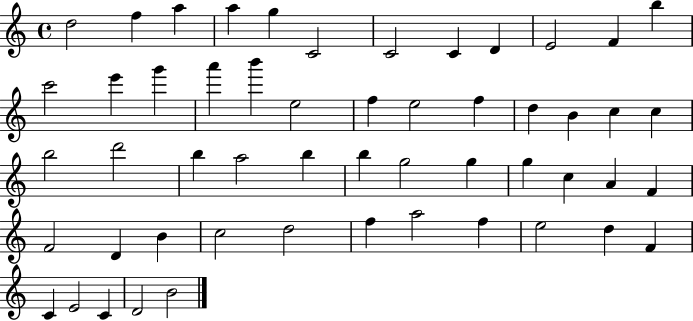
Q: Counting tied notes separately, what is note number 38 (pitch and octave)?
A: F4